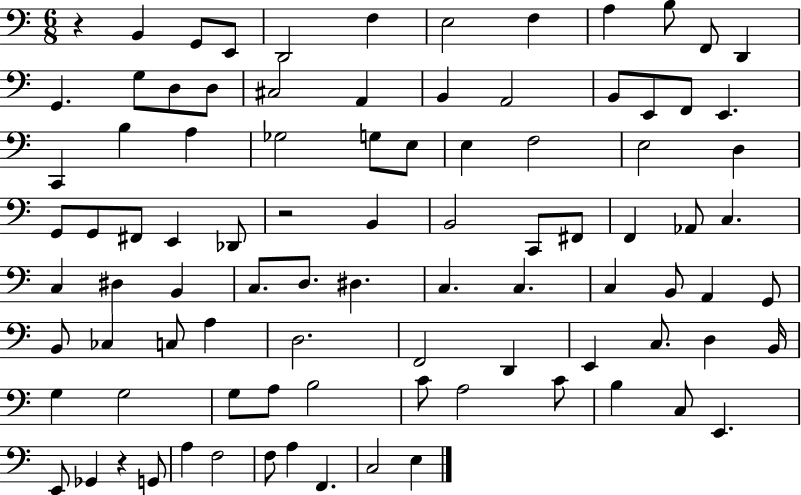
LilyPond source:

{
  \clef bass
  \numericTimeSignature
  \time 6/8
  \key c \major
  r4 b,4 g,8 e,8 | d,2 f4 | e2 f4 | a4 b8 f,8 d,4 | \break g,4. g8 d8 d8 | cis2 a,4 | b,4 a,2 | b,8 e,8 f,8 e,4. | \break c,4 b4 a4 | ges2 g8 e8 | e4 f2 | e2 d4 | \break g,8 g,8 fis,8 e,4 des,8 | r2 b,4 | b,2 c,8 fis,8 | f,4 aes,8 c4. | \break c4 dis4 b,4 | c8. d8. dis4. | c4. c4. | c4 b,8 a,4 g,8 | \break b,8 ces4 c8 a4 | d2. | f,2 d,4 | e,4 c8. d4 b,16 | \break g4 g2 | g8 a8 b2 | c'8 a2 c'8 | b4 c8 e,4. | \break e,8 ges,4 r4 g,8 | a4 f2 | f8 a4 f,4. | c2 e4 | \break \bar "|."
}